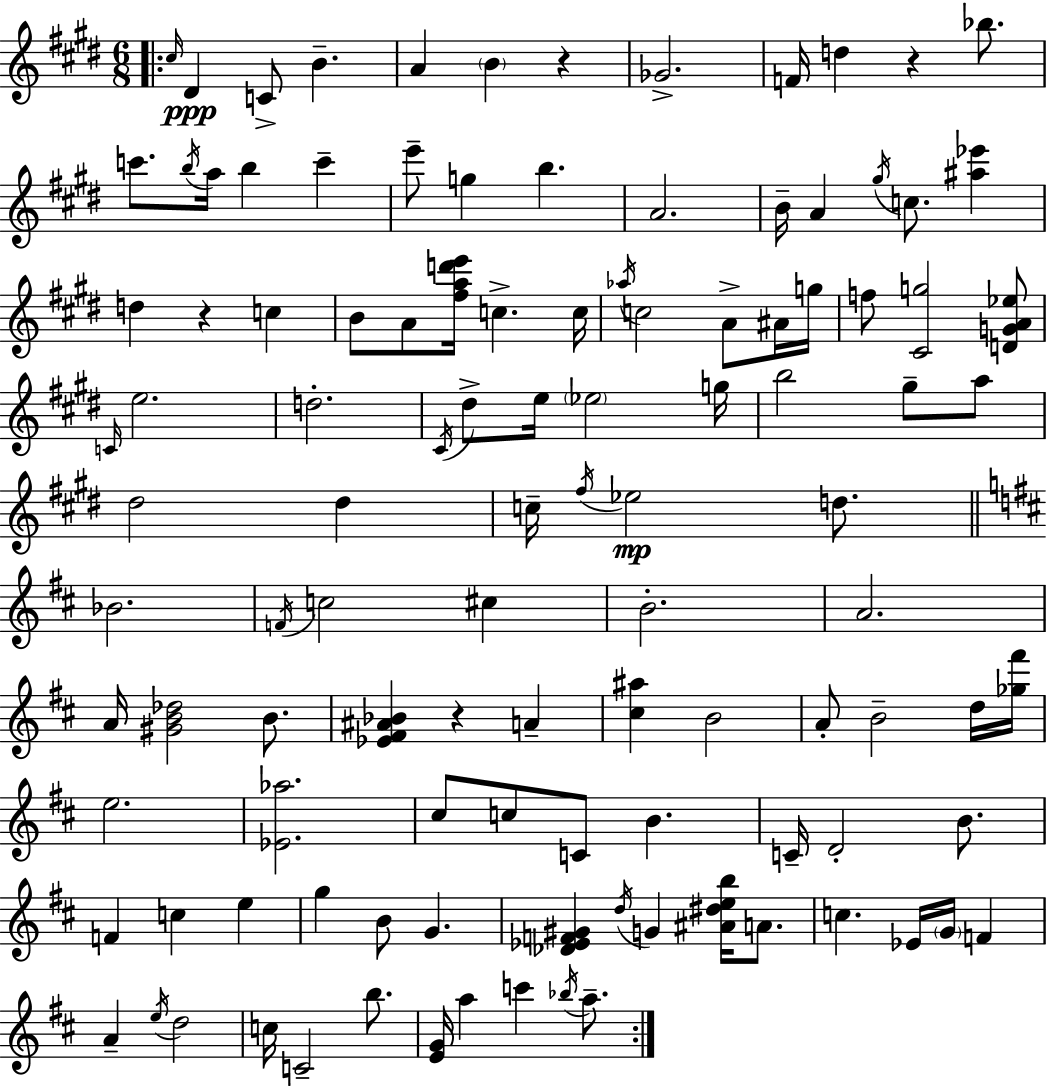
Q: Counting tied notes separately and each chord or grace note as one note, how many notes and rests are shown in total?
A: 112